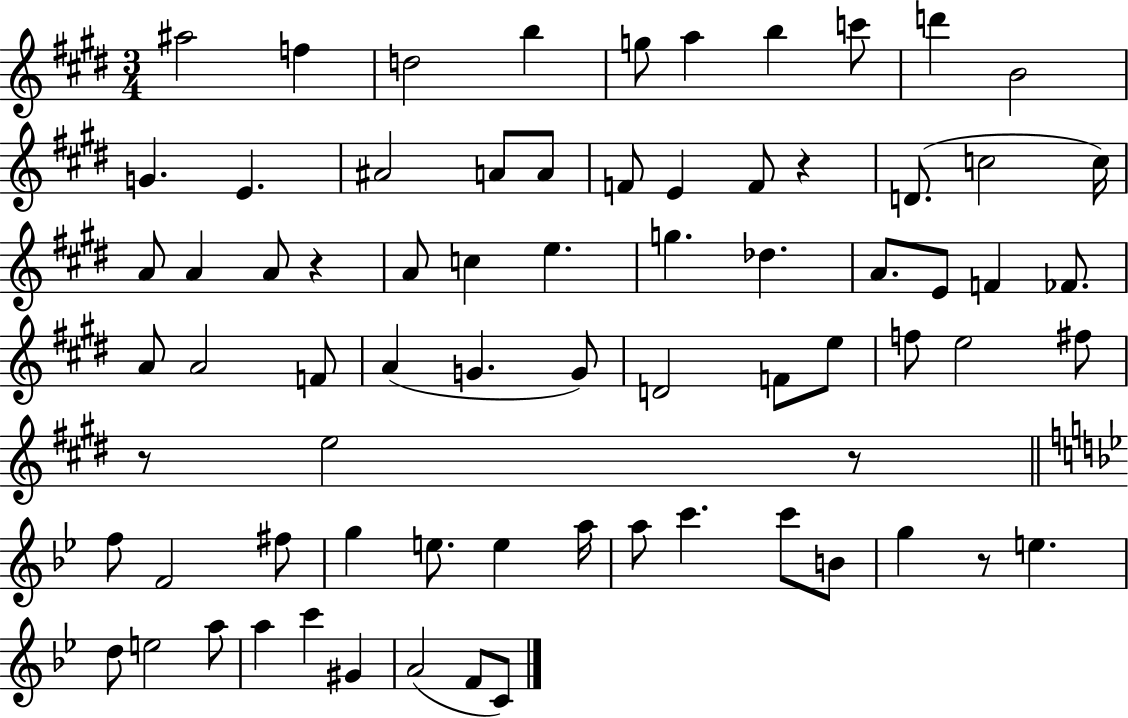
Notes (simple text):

A#5/h F5/q D5/h B5/q G5/e A5/q B5/q C6/e D6/q B4/h G4/q. E4/q. A#4/h A4/e A4/e F4/e E4/q F4/e R/q D4/e. C5/h C5/s A4/e A4/q A4/e R/q A4/e C5/q E5/q. G5/q. Db5/q. A4/e. E4/e F4/q Fb4/e. A4/e A4/h F4/e A4/q G4/q. G4/e D4/h F4/e E5/e F5/e E5/h F#5/e R/e E5/h R/e F5/e F4/h F#5/e G5/q E5/e. E5/q A5/s A5/e C6/q. C6/e B4/e G5/q R/e E5/q. D5/e E5/h A5/e A5/q C6/q G#4/q A4/h F4/e C4/e